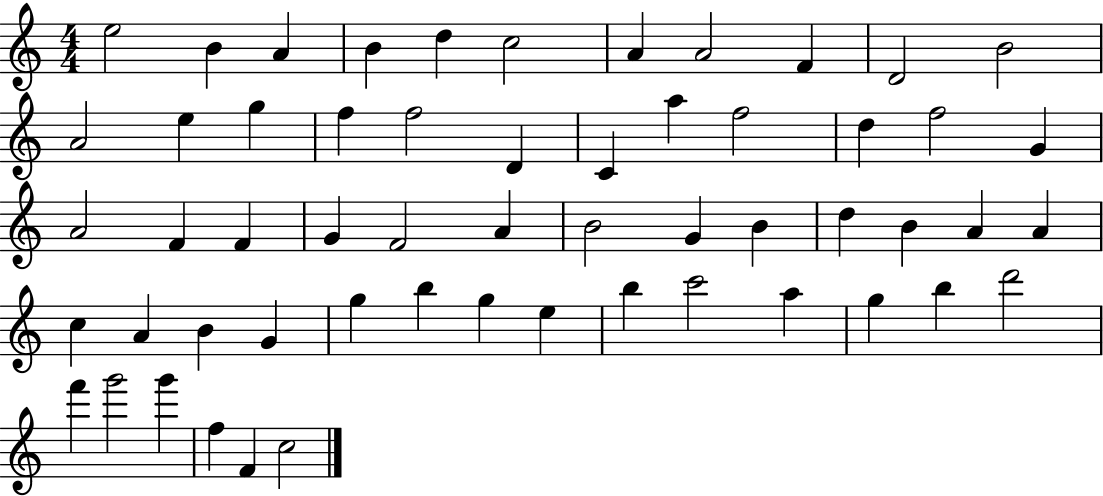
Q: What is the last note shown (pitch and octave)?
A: C5